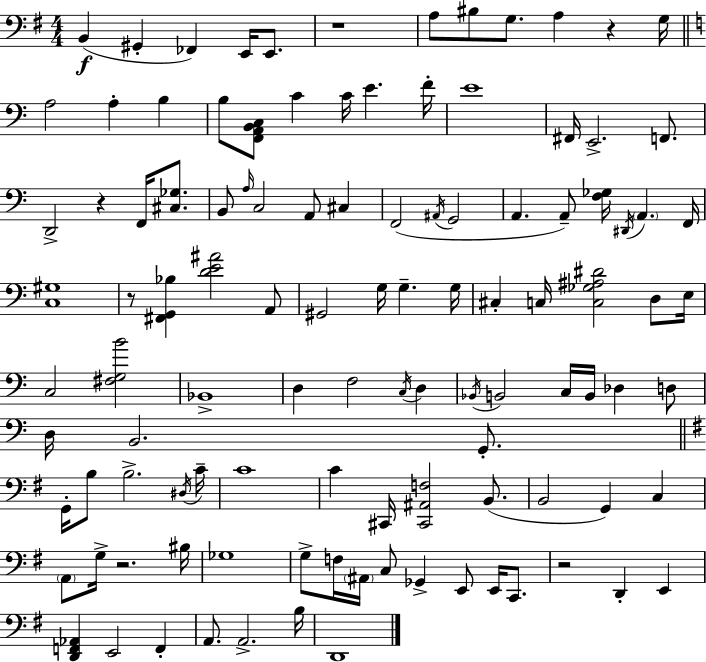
B2/q G#2/q Fb2/q E2/s E2/e. R/w A3/e B#3/e G3/e. A3/q R/q G3/s A3/h A3/q B3/q B3/e [F2,A2,B2,C3]/e C4/q C4/s E4/q. F4/s E4/w F#2/s E2/h. F2/e. D2/h R/q F2/s [C#3,Gb3]/e. B2/e {A3/s} C3/h A2/e C#3/q F2/h {A#2/s} G2/h A2/q. A2/e [F3,Gb3]/s {D#2/s} A2/q. F2/s [C3,G#3]/w R/e [F#2,G2,Bb3]/q [D4,E4,A#4]/h A2/e G#2/h G3/s G3/q. G3/s C#3/q C3/s [C3,Gb3,A#3,D#4]/h D3/e E3/s C3/h [F#3,G3,B4]/h Bb2/w D3/q F3/h {C3/s} D3/q {Bb2/s} B2/h C3/s B2/s Db3/q D3/e D3/s B2/h. G2/e. G2/s B3/e B3/h. {D#3/s} C4/s C4/w C4/q C#2/s [C#2,A#2,F3]/h B2/e. B2/h G2/q C3/q A2/e G3/s R/h. B#3/s Gb3/w G3/e F3/s A#2/s C3/e Gb2/q E2/e E2/s C2/e. R/h D2/q E2/q [D2,F2,Ab2]/q E2/h F2/q A2/e. A2/h. B3/s D2/w